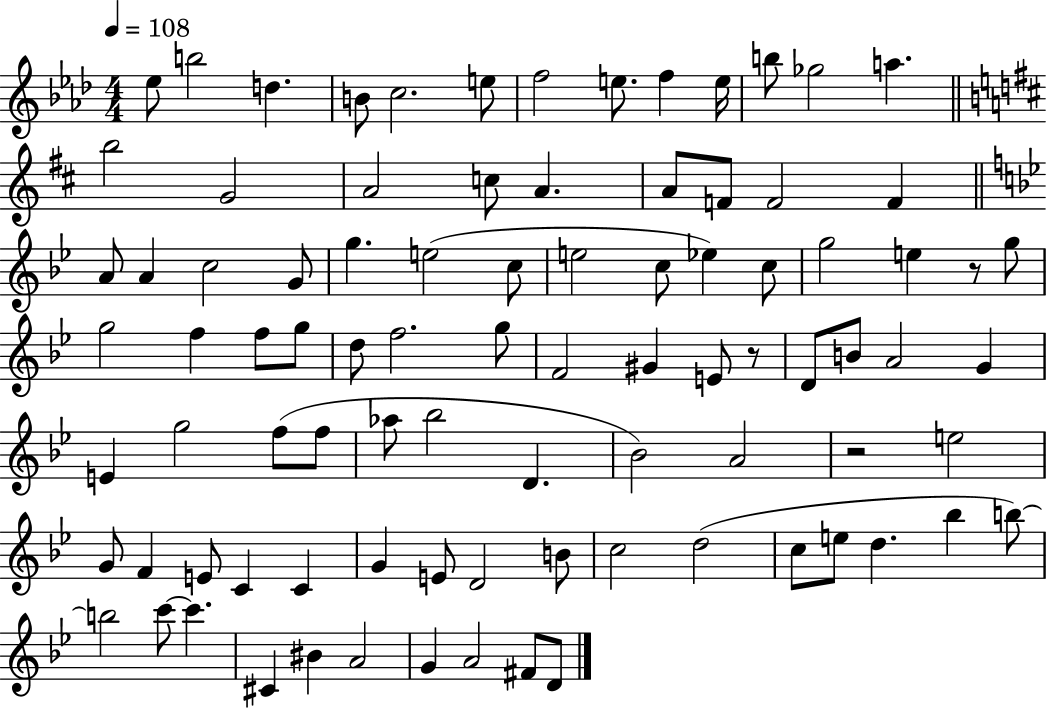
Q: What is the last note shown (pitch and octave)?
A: D4